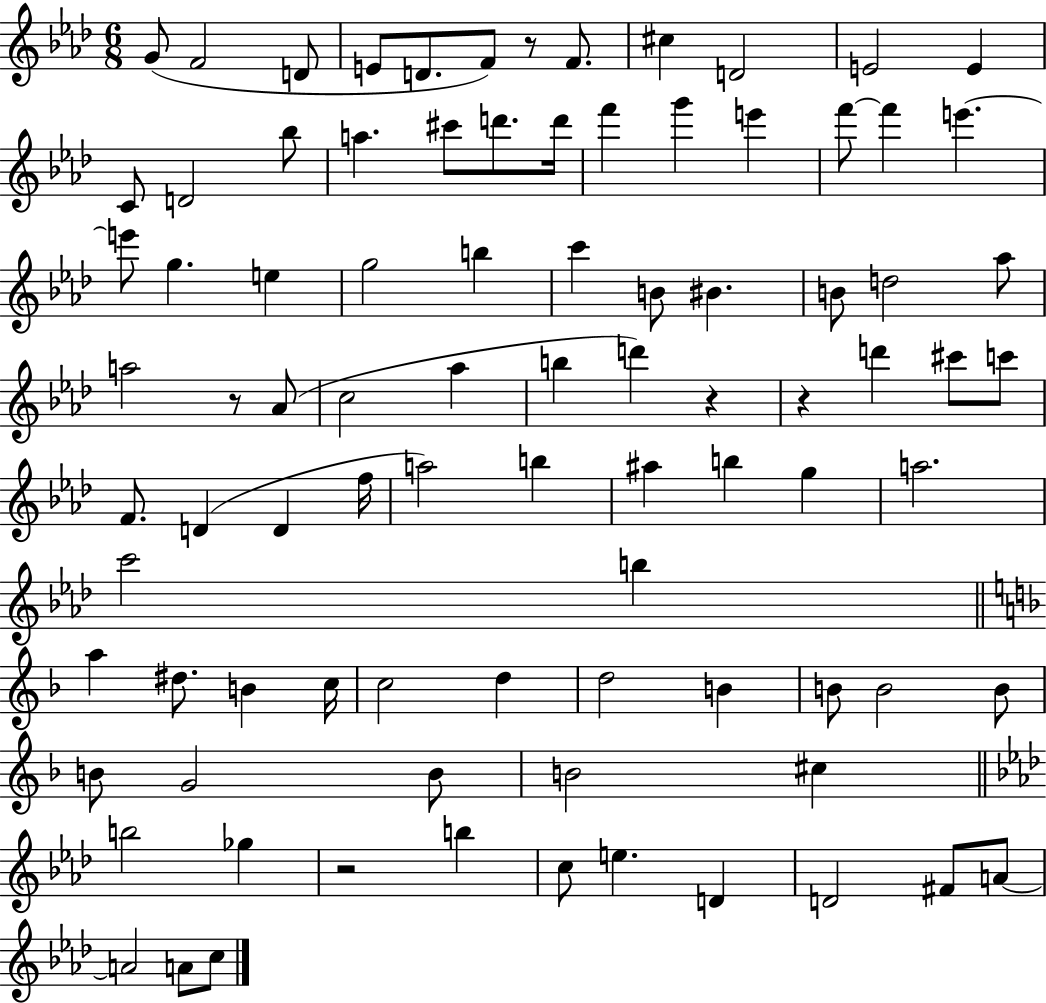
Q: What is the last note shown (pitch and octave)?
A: C5